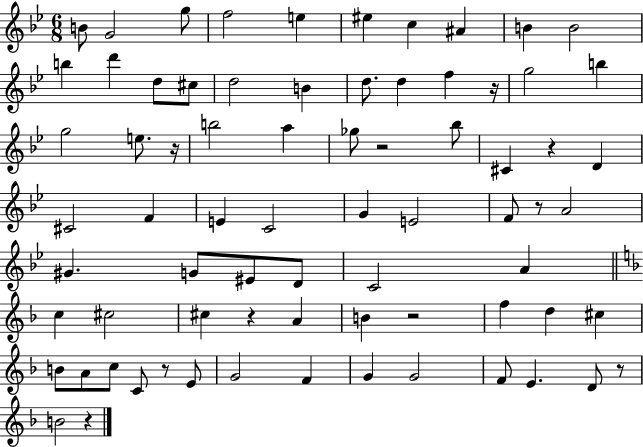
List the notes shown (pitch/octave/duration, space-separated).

B4/e G4/h G5/e F5/h E5/q E#5/q C5/q A#4/q B4/q B4/h B5/q D6/q D5/e C#5/e D5/h B4/q D5/e. D5/q F5/q R/s G5/h B5/q G5/h E5/e. R/s B5/h A5/q Gb5/e R/h Bb5/e C#4/q R/q D4/q C#4/h F4/q E4/q C4/h G4/q E4/h F4/e R/e A4/h G#4/q. G4/e E#4/e D4/e C4/h A4/q C5/q C#5/h C#5/q R/q A4/q B4/q R/h F5/q D5/q C#5/q B4/e A4/e C5/e C4/e R/e E4/e G4/h F4/q G4/q G4/h F4/e E4/q. D4/e R/e B4/h R/q